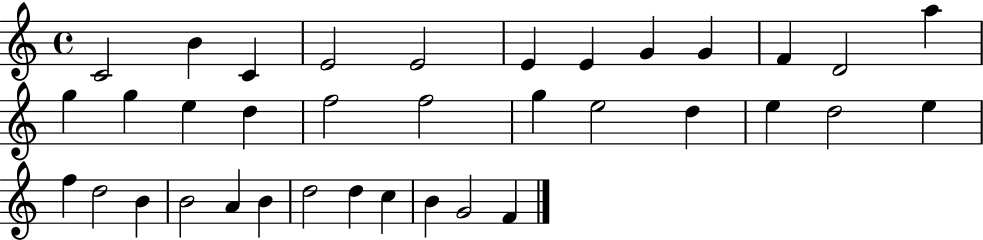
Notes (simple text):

C4/h B4/q C4/q E4/h E4/h E4/q E4/q G4/q G4/q F4/q D4/h A5/q G5/q G5/q E5/q D5/q F5/h F5/h G5/q E5/h D5/q E5/q D5/h E5/q F5/q D5/h B4/q B4/h A4/q B4/q D5/h D5/q C5/q B4/q G4/h F4/q